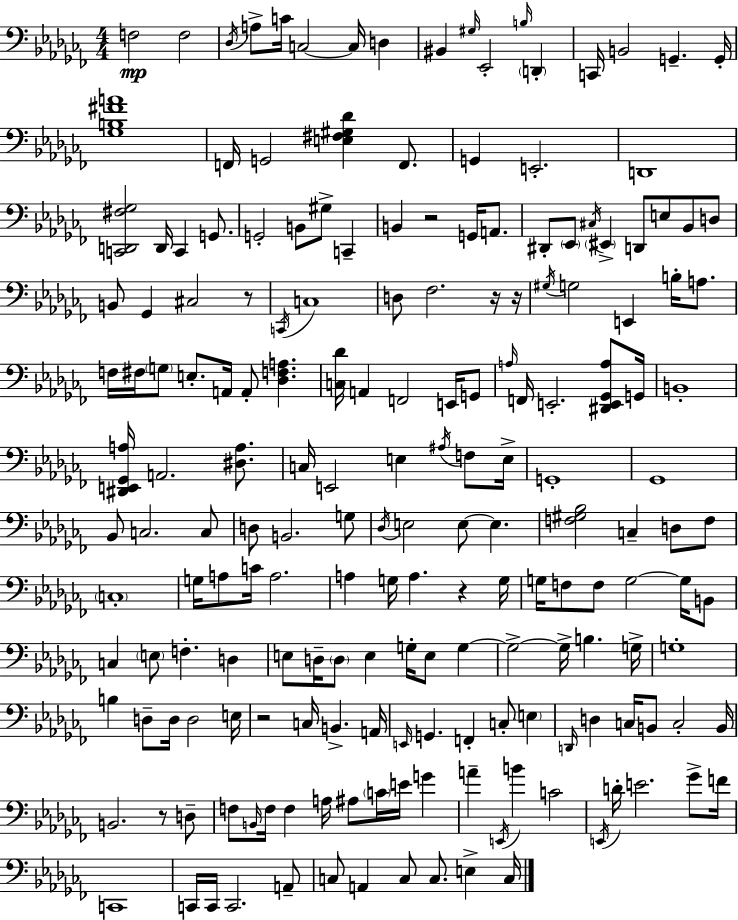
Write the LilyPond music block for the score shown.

{
  \clef bass
  \numericTimeSignature
  \time 4/4
  \key aes \minor
  f2\mp f2 | \acciaccatura { des16 } a8-> c'16 c2~ c16 d4 | bis,4 \grace { gis16 } ees,2-. \grace { b16 } \parenthesize d,4-. | c,16 b,2 g,4.-- g,16-. | \break <ges b fis' a'>1 | f,16 g,2 <e fis gis des'>4 f,8. | g,4 e,2.-. | d,1 | \break <c, d, fis ges>2 d,16 c,4 g,8. | g,2-. b,8 gis8-> c,4-- | b,4 r2 g,16 a,8. | dis,8-. \parenthesize ees,8 \acciaccatura { cis16 } \parenthesize eis,4-> d,8 e8 bes,8 d8 | \break b,8 ges,4 cis2 r8 | \acciaccatura { c,16 } c1 | d8 fes2. r16 r16 | \acciaccatura { gis16 } g2 e,4 b16-. a8. | \break f16 fis16 \parenthesize g8 e8.-. a,16 a,8-. <des f a>4. | <c des'>16 a,4 f,2 e,16 g,8 | \grace { a16 } f,16 e,2.-. <dis, e, ges, a>8 g,16 | b,1-. | \break <dis, e, ges, a>16 a,2. <dis a>8. | c16 e,2 e4 \acciaccatura { ais16 } f8 e16-> | g,1-. | ges,1 | \break bes,8 c2. c8 | d8 b,2. g8 | \acciaccatura { des16 } e2 e8~ e4. | <f gis bes>2 c4-- d8 f8 | \break \parenthesize c1-. | g16 a8 c'16 a2. | a4 g16 a4. r4 g16 | g16 f8 f8 g2~ g16 b,8 | \break c4 \parenthesize e8 f4.-. d4 | e8 d16-- \parenthesize d8 e4 g16-. e8 g4~ | g2->~ g16-> b4. g16-> | g1-. | \break b4 d8-- d16 d2 e16 | r2 c16 b,4.-> a,16 | \grace { e,16 } g,4. f,4-. c8-. \parenthesize e4 | \grace { d,16 } d4 c16 b,8 c2-. b,16 | \break b,2. r8 d8-- | f8 \grace { b,16 } f16 f4 a16 ais8 \parenthesize c'16 e'16 g'4 | a'4-- \acciaccatura { e,16 } b'4 c'2 | \acciaccatura { e,16 } d'16-. e'2. ges'8-> f'16 | \break c,1 | c,16 c,16 c,2. a,8-- | c8 a,4 c8 c8. e4-> c16 | \bar "|."
}